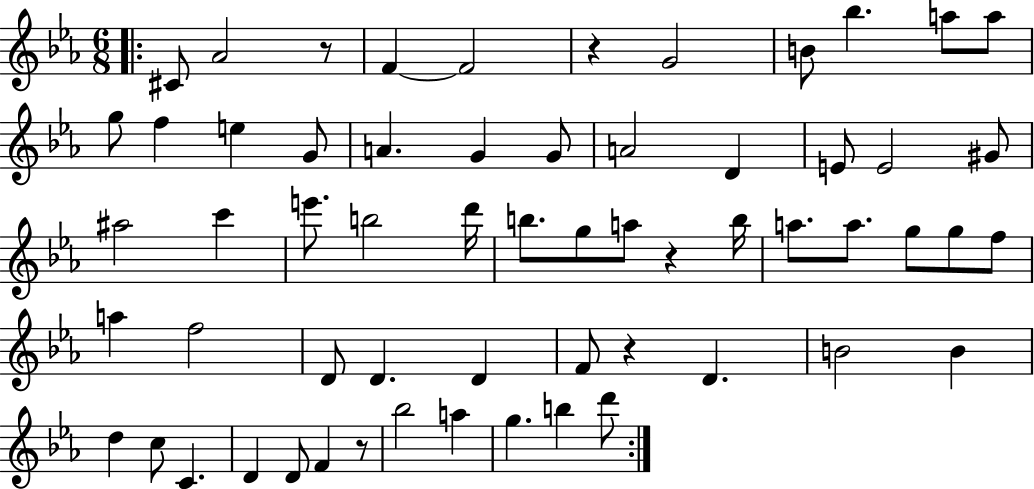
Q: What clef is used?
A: treble